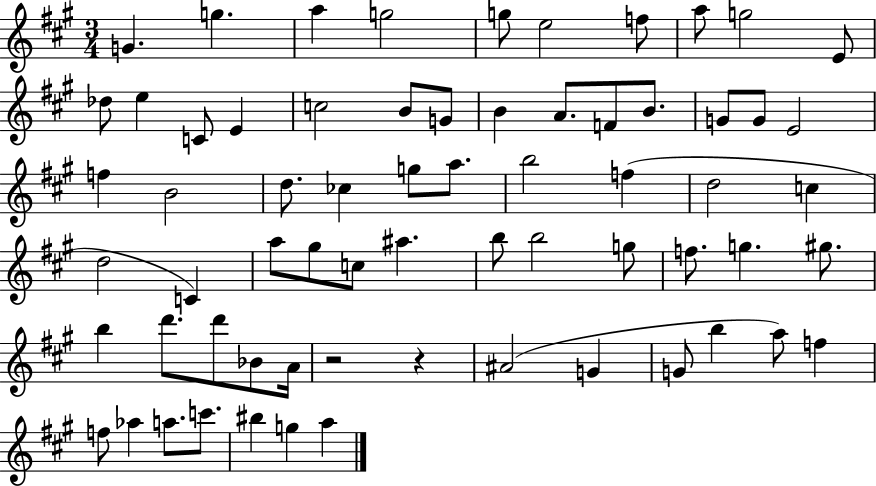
G4/q. G5/q. A5/q G5/h G5/e E5/h F5/e A5/e G5/h E4/e Db5/e E5/q C4/e E4/q C5/h B4/e G4/e B4/q A4/e. F4/e B4/e. G4/e G4/e E4/h F5/q B4/h D5/e. Cb5/q G5/e A5/e. B5/h F5/q D5/h C5/q D5/h C4/q A5/e G#5/e C5/e A#5/q. B5/e B5/h G5/e F5/e. G5/q. G#5/e. B5/q D6/e. D6/e Bb4/e A4/s R/h R/q A#4/h G4/q G4/e B5/q A5/e F5/q F5/e Ab5/q A5/e. C6/e. B#5/q G5/q A5/q